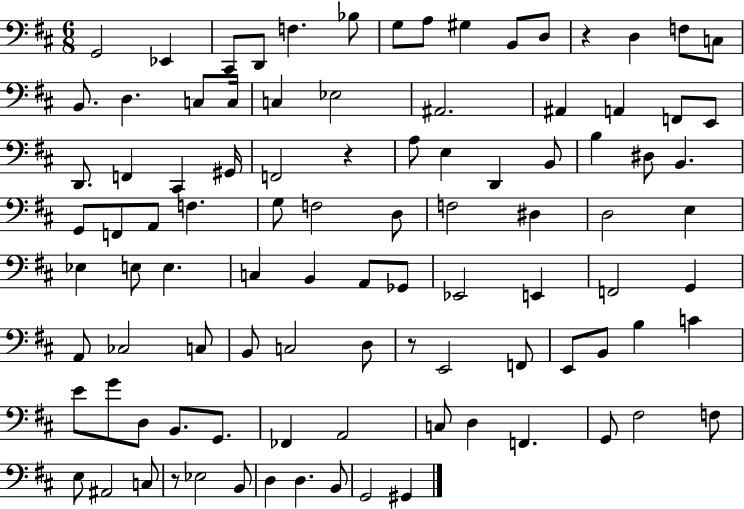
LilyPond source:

{
  \clef bass
  \numericTimeSignature
  \time 6/8
  \key d \major
  g,2 ees,4 | cis,8 d,8 f4. bes8 | g8 a8 gis4 b,8 d8 | r4 d4 f8 c8 | \break b,8. d4. c8 c16 | c4 ees2 | ais,2. | ais,4 a,4 f,8 e,8 | \break d,8. f,4 cis,4 gis,16 | f,2 r4 | a8 e4 d,4 b,8 | b4 dis8 b,4. | \break g,8 f,8 a,8 f4. | g8 f2 d8 | f2 dis4 | d2 e4 | \break ees4 e8 e4. | c4 b,4 a,8 ges,8 | ees,2 e,4 | f,2 g,4 | \break a,8 ces2 c8 | b,8 c2 d8 | r8 e,2 f,8 | e,8 b,8 b4 c'4 | \break e'8 g'8 d8 b,8. g,8. | fes,4 a,2 | c8 d4 f,4. | g,8 fis2 f8 | \break e8 ais,2 c8 | r8 ees2 b,8 | d4 d4. b,8 | g,2 gis,4 | \break \bar "|."
}